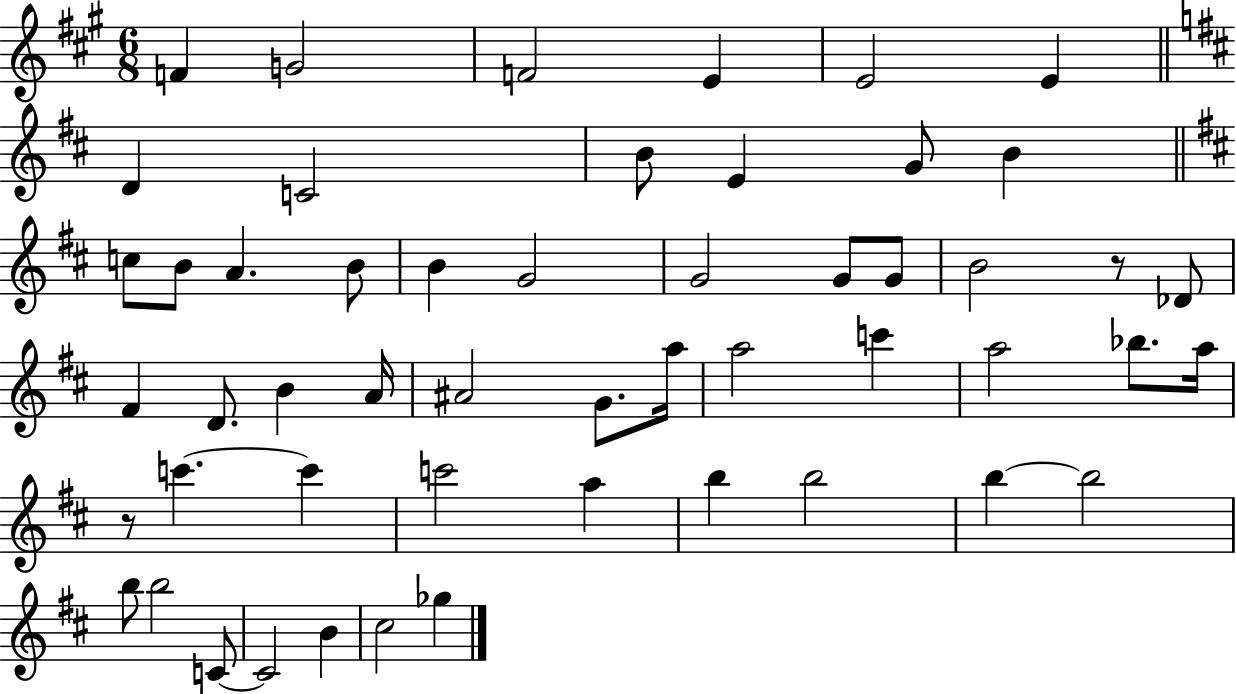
X:1
T:
M:6/8
L:1/8
K:A
=F2 =G4 | =F4 E2 | E4 E2 ||
K:D
D2 =C4 | B E2 G B2 ||
K:D
=c B A3 B | B2 G4 | G4 G G | B4 z _D |
F2 D3/2 B2 A/2 | ^A4 G3/2 =a/2 | a4 =c'2 | a4 _b3/2 a/2 |
z =c'3- =c'2 | =c'4 a2 | b2 b4 | b2- b4 |
b b4 =C- | =C4 B2 | c4 _g2 |]